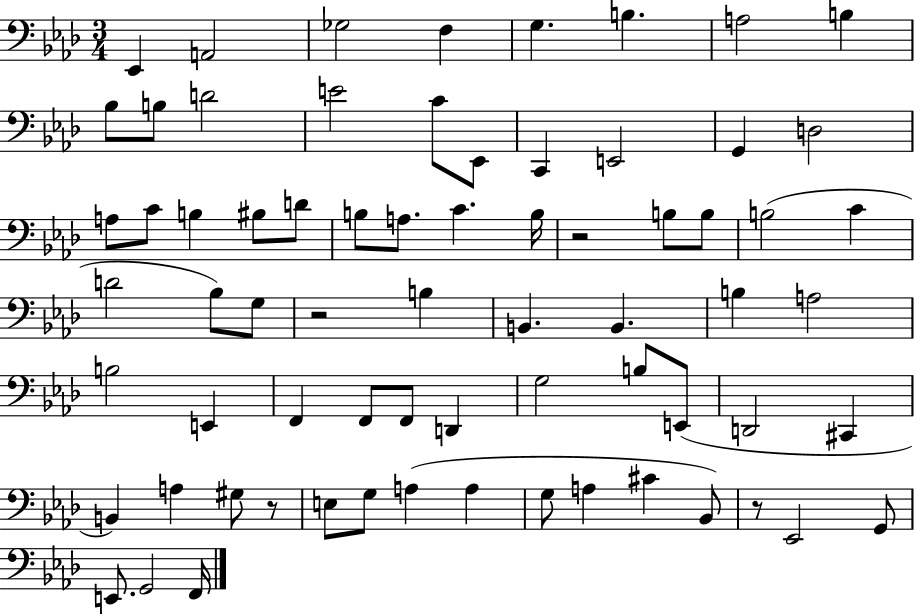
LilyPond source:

{
  \clef bass
  \numericTimeSignature
  \time 3/4
  \key aes \major
  ees,4 a,2 | ges2 f4 | g4. b4. | a2 b4 | \break bes8 b8 d'2 | e'2 c'8 ees,8 | c,4 e,2 | g,4 d2 | \break a8 c'8 b4 bis8 d'8 | b8 a8. c'4. b16 | r2 b8 b8 | b2( c'4 | \break d'2 bes8) g8 | r2 b4 | b,4. b,4. | b4 a2 | \break b2 e,4 | f,4 f,8 f,8 d,4 | g2 b8 e,8( | d,2 cis,4 | \break b,4) a4 gis8 r8 | e8 g8 a4( a4 | g8 a4 cis'4 bes,8) | r8 ees,2 g,8 | \break e,8. g,2 f,16 | \bar "|."
}